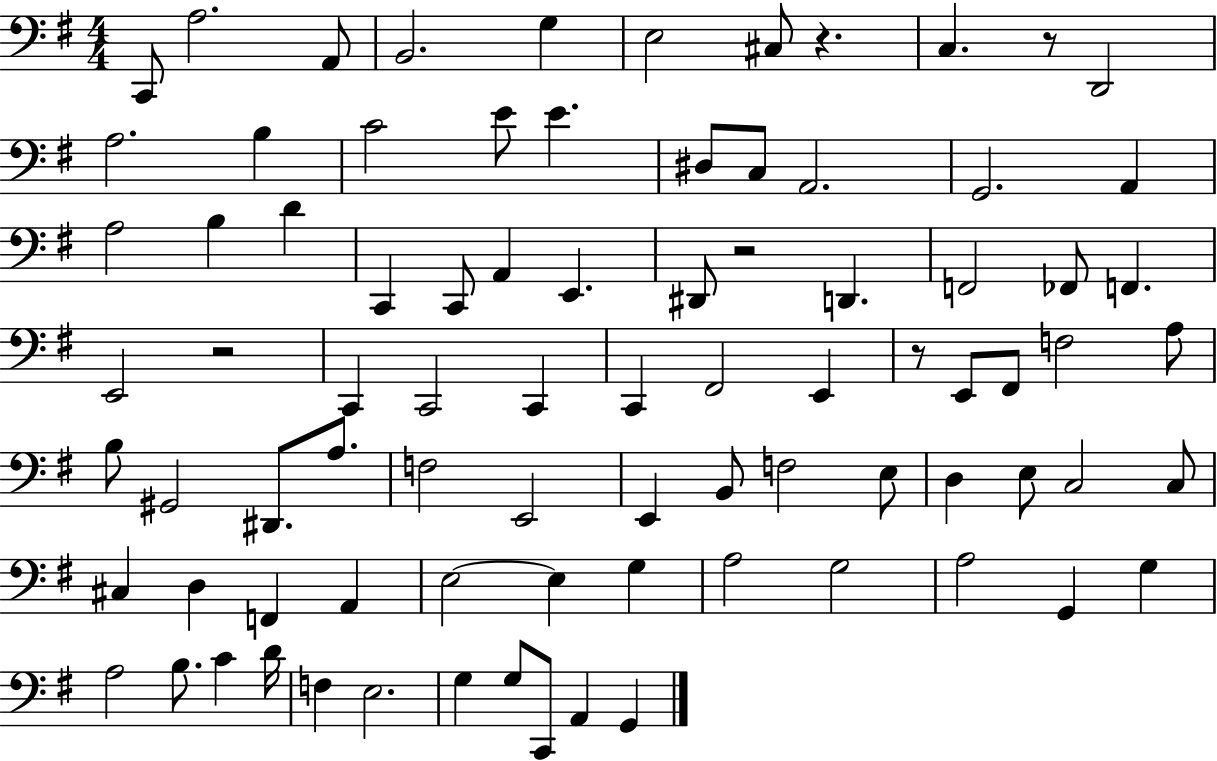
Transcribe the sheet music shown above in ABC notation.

X:1
T:
M:4/4
L:1/8
K:G clef=bass
C,, A,6 A,, | B,,6 G,2 | E,4 ^C, z3 | C,3 z D,,4 |
A,6 B,2 | C4 E E3 | ^D, C, A,,6 | G,,6 A,,2 |
A,4 B,2 D2 | C,,2 C,, A,,2 E,,3 | ^D,, z4 =D,,3 | =F,,4 _F,, =F,,3 |
E,,4 z4 | C,,2 C,,4 C,,2 | C,,2 F,,4 E,,2 | z E,, F,, =F,4 A, |
B, ^G,,4 ^D,,3/2 A,3/2 | =F,4 E,,4 | E,,2 B,, =F,4 E, | D,2 E, C,4 C, |
^C,2 D,2 =F,,2 A,,2 | E,4- E,2 G,2 | A,4 G,4 | A,4 G,,2 G,2 |
A,4 B,3/2 C2 D/2 | =F,2 E,6 | G,2 G, C,, A,,2 G,,2 |]